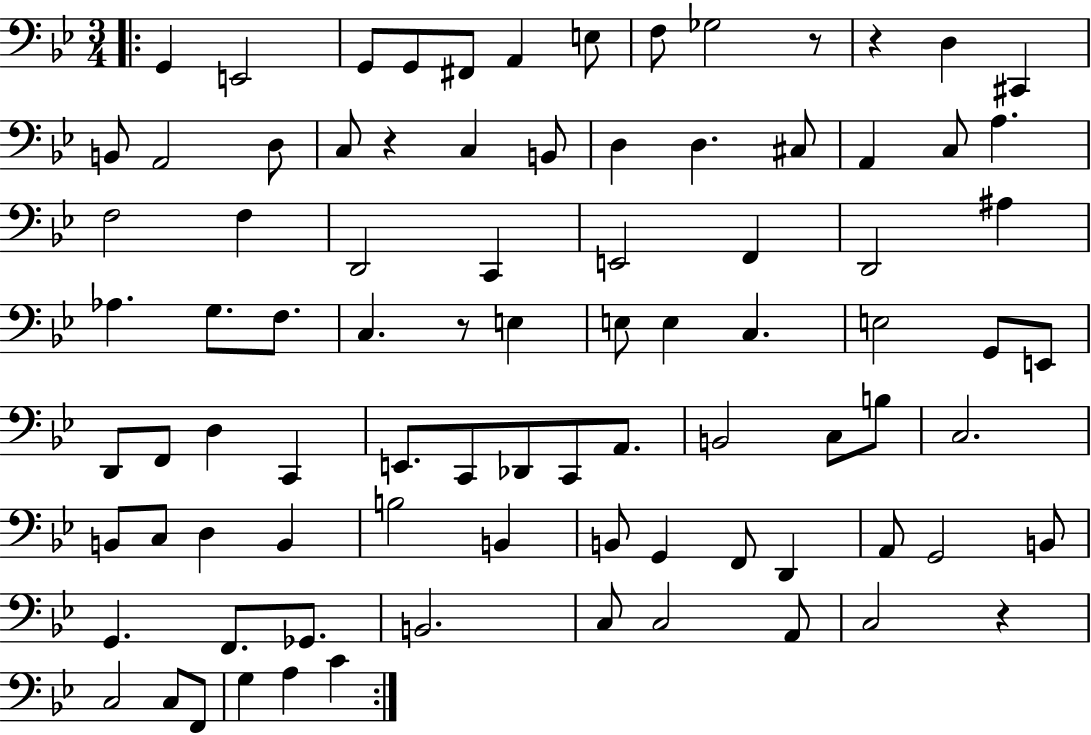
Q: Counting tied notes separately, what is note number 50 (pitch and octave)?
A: C2